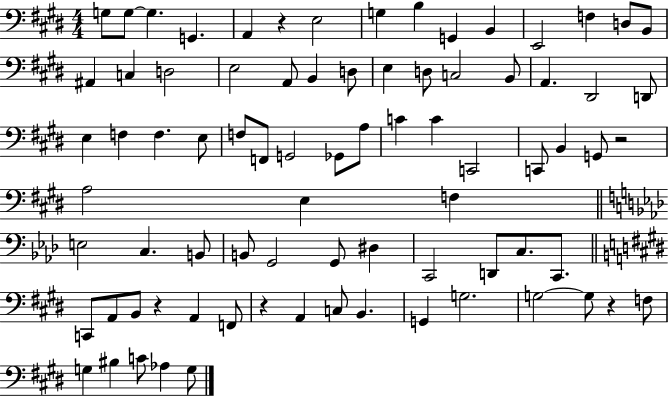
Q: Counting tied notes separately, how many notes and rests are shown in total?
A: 80